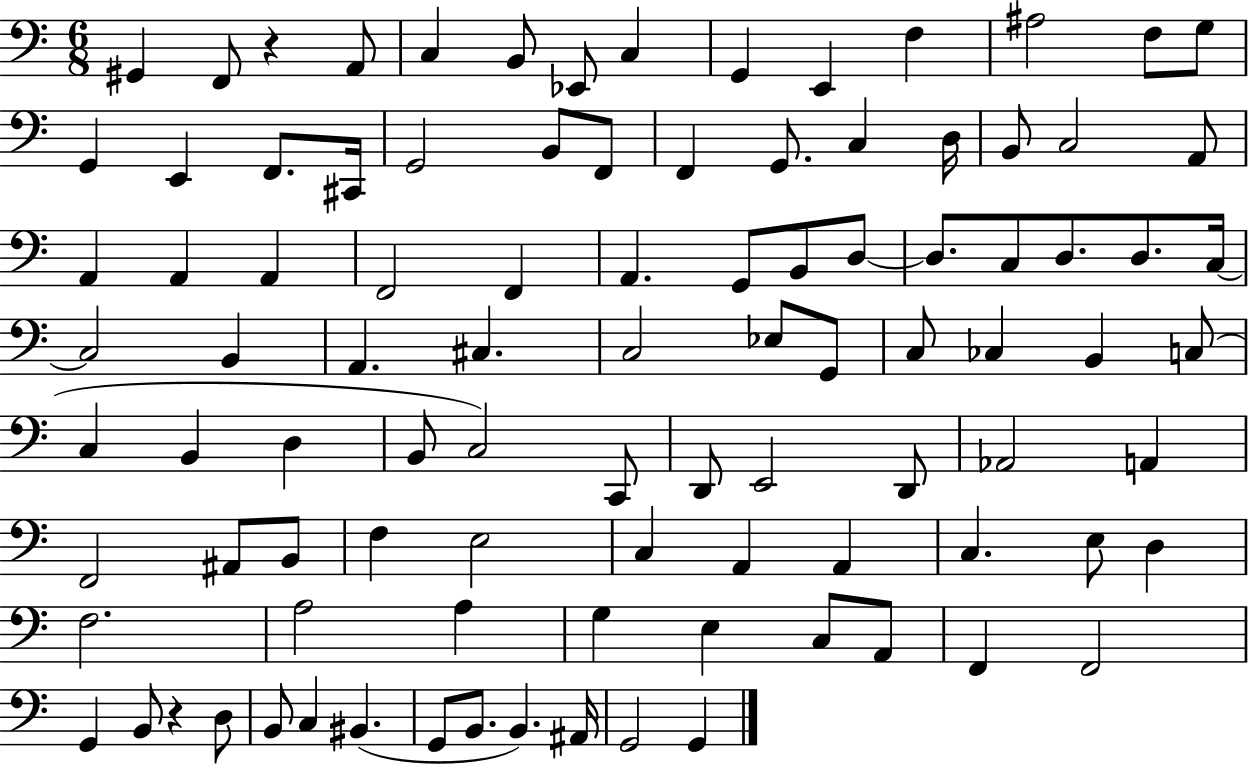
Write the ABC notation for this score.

X:1
T:
M:6/8
L:1/8
K:C clef=bass
^G,,2 F,, z2 A,, | C,2 B,, _E,, C,2 | G,,2 E,,2 F,2 | ^A,4 F, G, |
G,,2 E,,2 F,,3/2 ^C,,/2 | G,,4 B,, F,, | F,,2 G,,3/2 C,2 D,/2 | B,, C,4 A,, |
A,,2 A,,2 A,,2 | F,,4 F,,2 | A,,3 G,, B,, D,- | D,3/2 C, D,3/2 D,3/2 C,/2- |
C,4 B,,2 | A,,3 ^C,3 | C,4 _E, G,, | C, _C,2 B,,2 (=C, |
C,2 B,,2 D,2 | B,, C,4) C,, | D,, E,,4 D,, | _A,,4 =A,,2 |
F,,4 ^A,, B,, | F,2 E,4 | C,2 A,,2 A,,2 | C,3 E, D,2 |
F,6 | A,4 A,2 | G,2 E,2 C, A,, | F,,2 F,,4 |
G,,2 B,, z2 D, | B,, C,2 (^B,,3 | G,, B,,3/2 B,,3) ^A,,/2 | G,,4 G,,2 |]